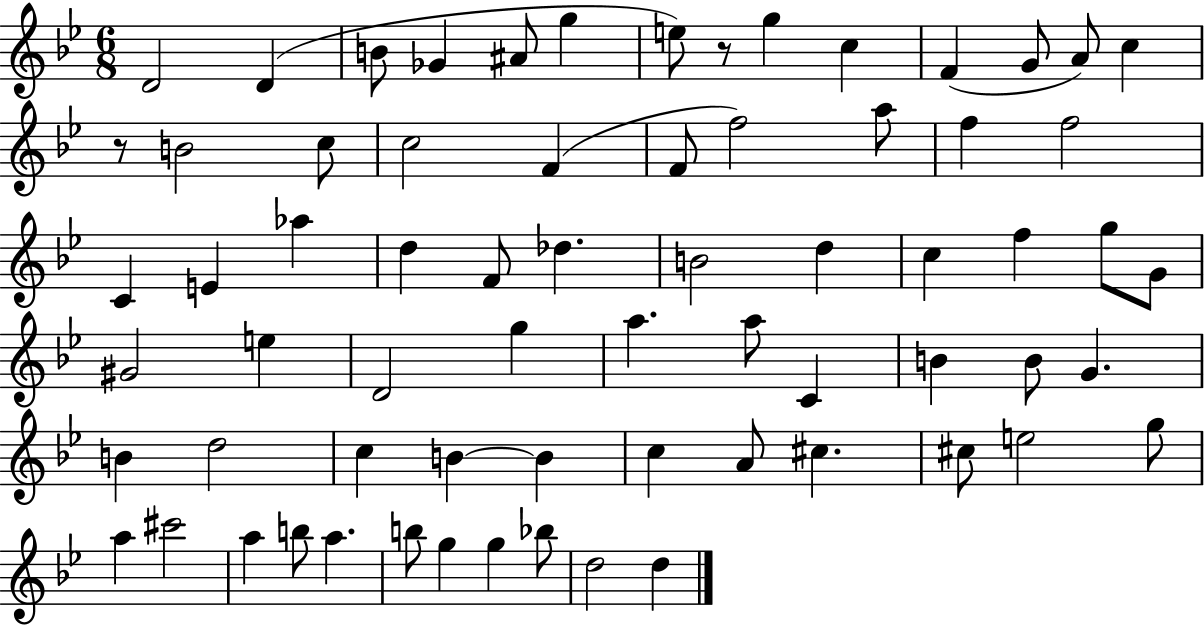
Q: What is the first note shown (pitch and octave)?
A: D4